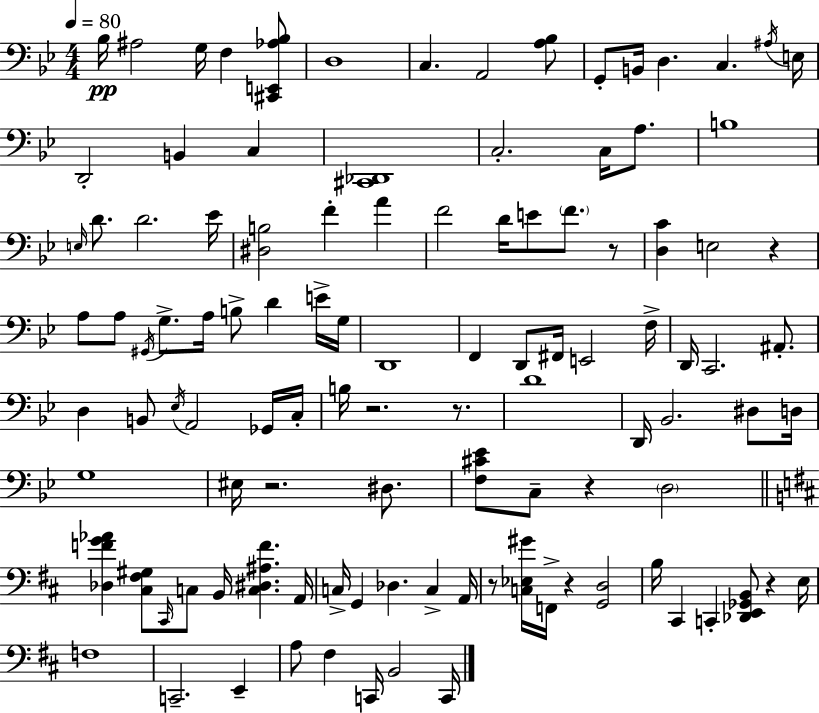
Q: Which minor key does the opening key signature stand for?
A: G minor